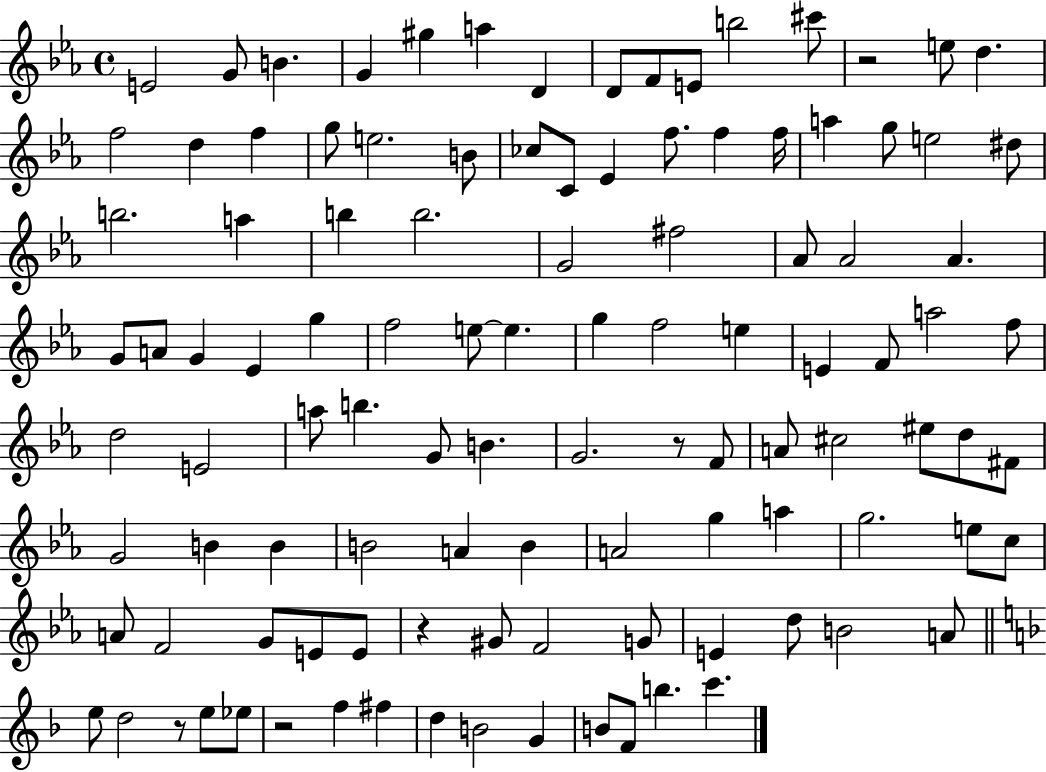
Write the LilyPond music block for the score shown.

{
  \clef treble
  \time 4/4
  \defaultTimeSignature
  \key ees \major
  e'2 g'8 b'4. | g'4 gis''4 a''4 d'4 | d'8 f'8 e'8 b''2 cis'''8 | r2 e''8 d''4. | \break f''2 d''4 f''4 | g''8 e''2. b'8 | ces''8 c'8 ees'4 f''8. f''4 f''16 | a''4 g''8 e''2 dis''8 | \break b''2. a''4 | b''4 b''2. | g'2 fis''2 | aes'8 aes'2 aes'4. | \break g'8 a'8 g'4 ees'4 g''4 | f''2 e''8~ e''4. | g''4 f''2 e''4 | e'4 f'8 a''2 f''8 | \break d''2 e'2 | a''8 b''4. g'8 b'4. | g'2. r8 f'8 | a'8 cis''2 eis''8 d''8 fis'8 | \break g'2 b'4 b'4 | b'2 a'4 b'4 | a'2 g''4 a''4 | g''2. e''8 c''8 | \break a'8 f'2 g'8 e'8 e'8 | r4 gis'8 f'2 g'8 | e'4 d''8 b'2 a'8 | \bar "||" \break \key d \minor e''8 d''2 r8 e''8 ees''8 | r2 f''4 fis''4 | d''4 b'2 g'4 | b'8 f'8 b''4. c'''4. | \break \bar "|."
}